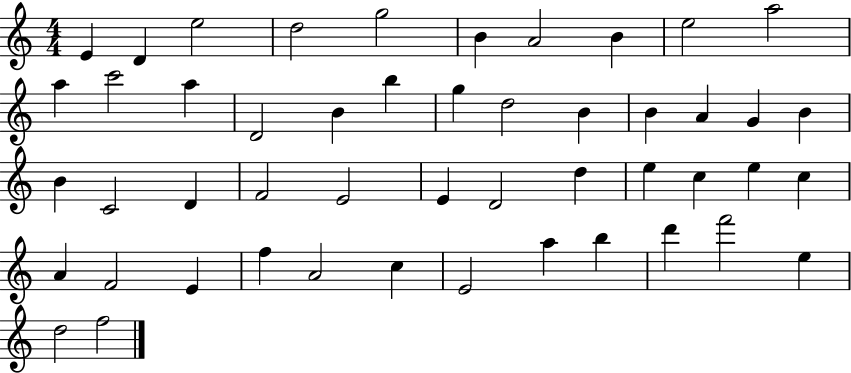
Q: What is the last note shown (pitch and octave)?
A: F5